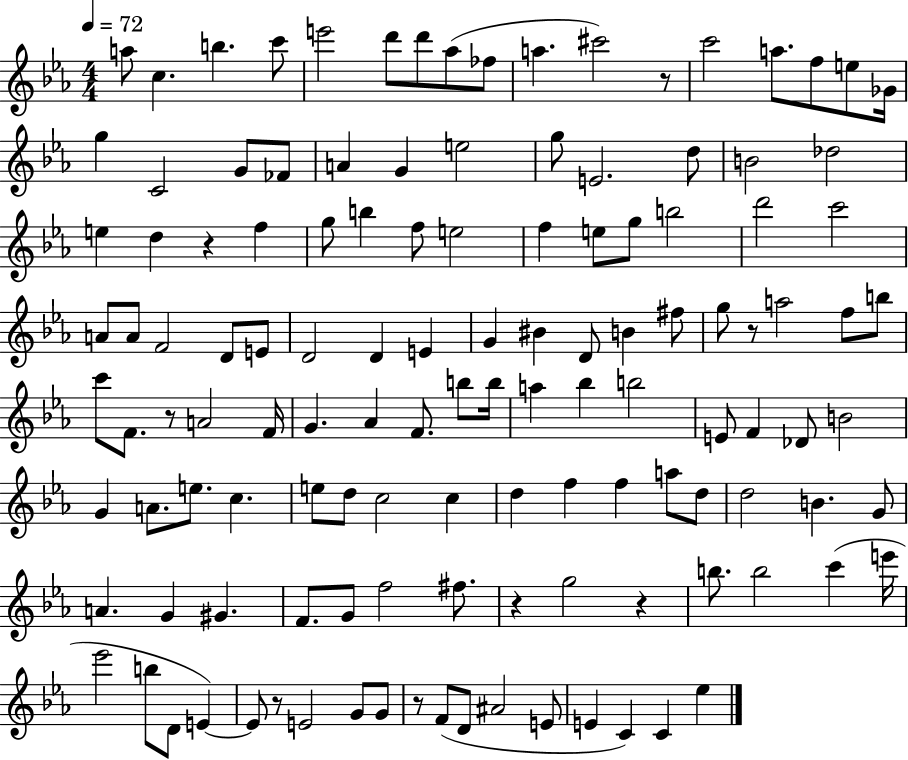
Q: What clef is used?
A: treble